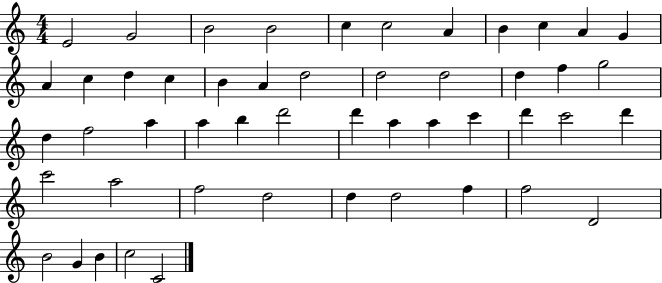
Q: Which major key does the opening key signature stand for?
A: C major